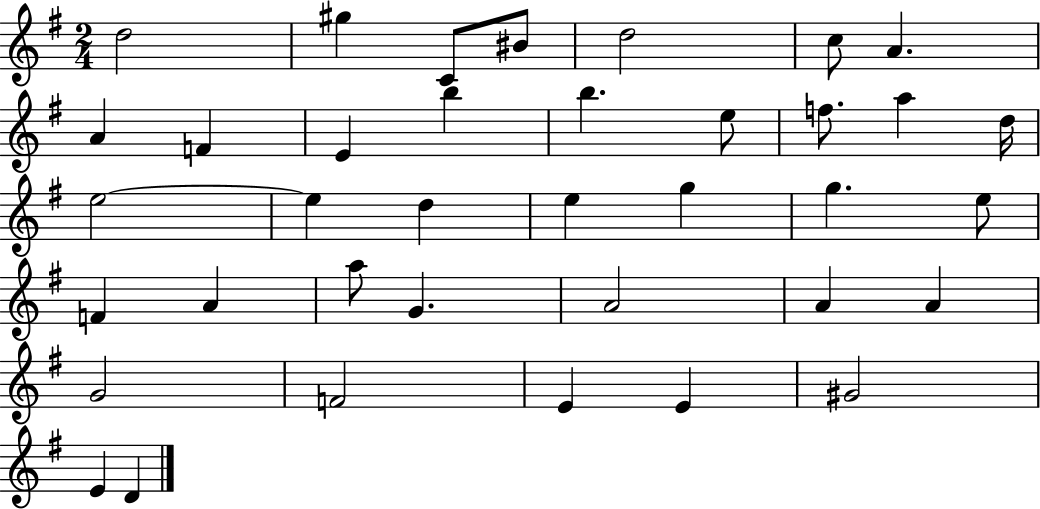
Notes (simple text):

D5/h G#5/q C4/e B#4/e D5/h C5/e A4/q. A4/q F4/q E4/q B5/q B5/q. E5/e F5/e. A5/q D5/s E5/h E5/q D5/q E5/q G5/q G5/q. E5/e F4/q A4/q A5/e G4/q. A4/h A4/q A4/q G4/h F4/h E4/q E4/q G#4/h E4/q D4/q